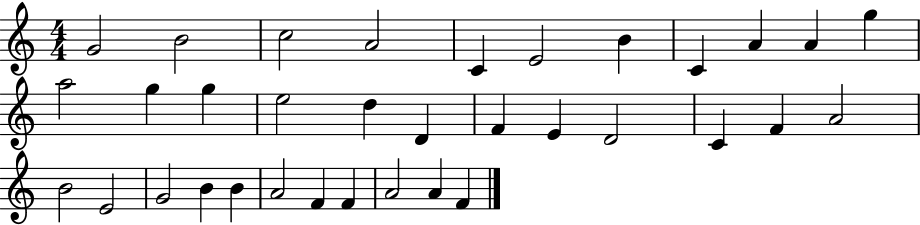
X:1
T:
M:4/4
L:1/8
K:C
G4 B4 | c4 A4 | C2 E4 B2 | C2 A2 A2 g2 |
a4 g2 g2 | e4 d2 D2 | F2 E2 D4 | C2 F2 A4 |
B4 E4 | G4 B2 B2 | A4 F2 F2 | A4 A2 F2 |]